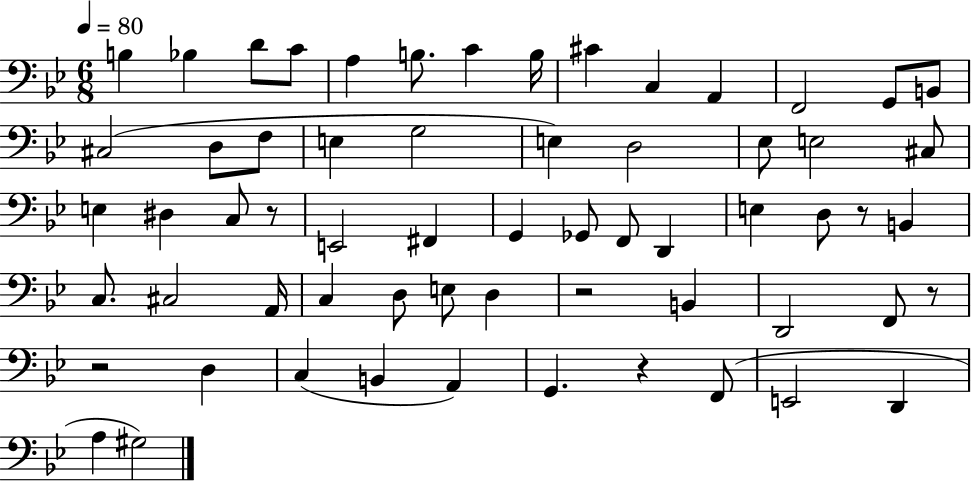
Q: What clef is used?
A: bass